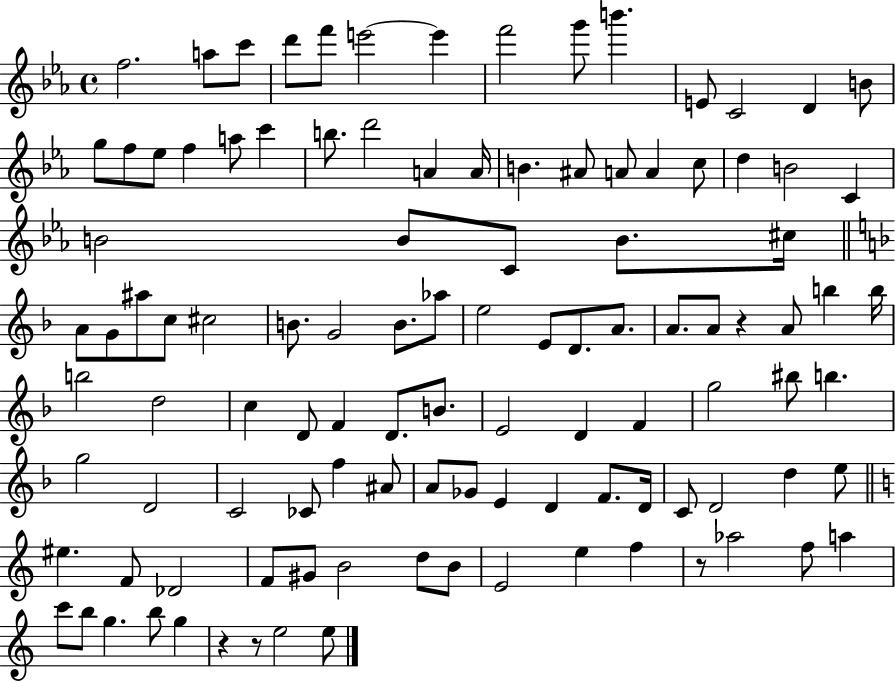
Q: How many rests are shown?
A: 4